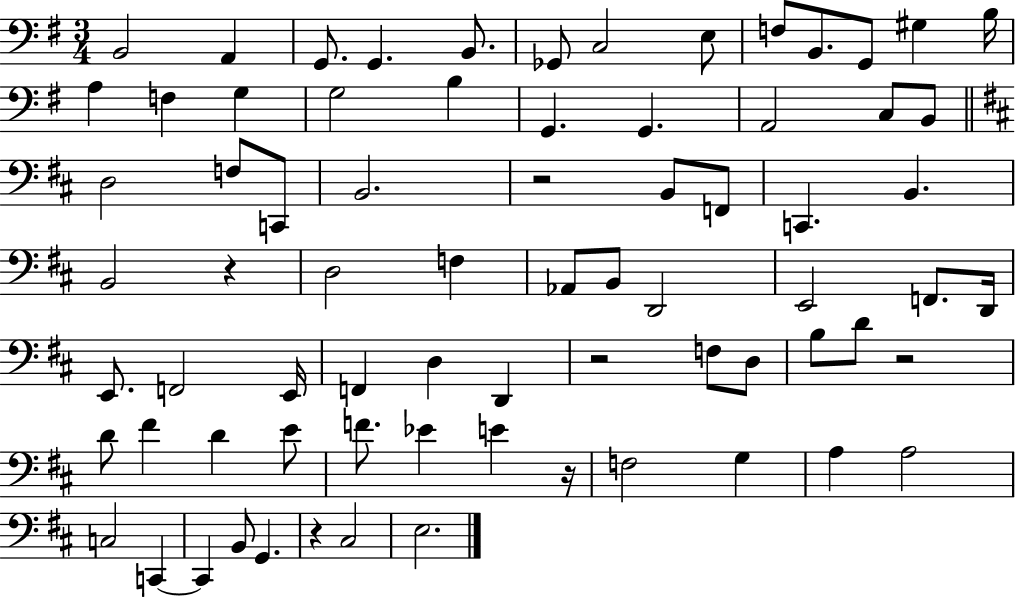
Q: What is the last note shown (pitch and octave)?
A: E3